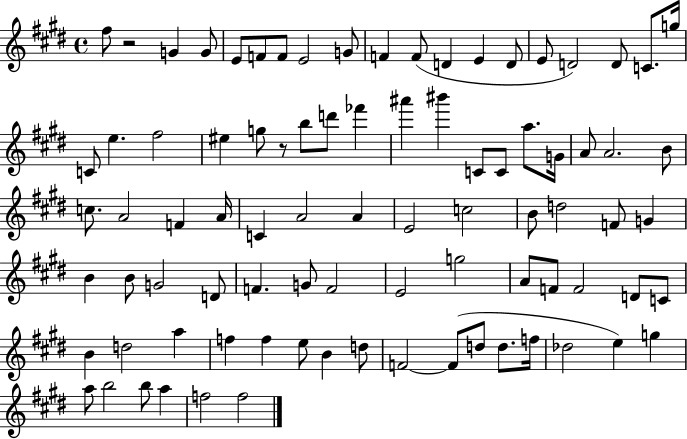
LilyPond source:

{
  \clef treble
  \time 4/4
  \defaultTimeSignature
  \key e \major
  fis''8 r2 g'4 g'8 | e'8 f'8 f'8 e'2 g'8 | f'4 f'8( d'4 e'4 d'8 | e'8 d'2) d'8 c'8. g''16 | \break c'8 e''4. fis''2 | eis''4 g''8 r8 b''8 d'''8 fes'''4 | ais'''4 bis'''4 c'8 c'8 a''8. g'16 | a'8 a'2. b'8 | \break c''8. a'2 f'4 a'16 | c'4 a'2 a'4 | e'2 c''2 | b'8 d''2 f'8 g'4 | \break b'4 b'8 g'2 d'8 | f'4. g'8 f'2 | e'2 g''2 | a'8 f'8 f'2 d'8 c'8 | \break b'4 d''2 a''4 | f''4 f''4 e''8 b'4 d''8 | f'2~ f'8( d''8 d''8. f''16 | des''2 e''4) g''4 | \break a''8 b''2 b''8 a''4 | f''2 f''2 | \bar "|."
}